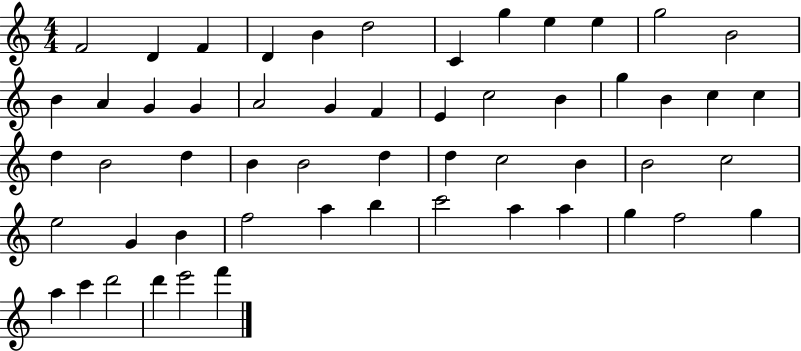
X:1
T:
M:4/4
L:1/8
K:C
F4 D2 F2 | D2 B2 d4 | C2 g2 e2 e2 | g4 B4 |
B2 A2 G2 G2 | A4 G2 F2 | E2 c4 B2 | g2 B2 c2 c2 |
d2 B4 d2 | B2 B4 d2 | d2 c4 B2 | B4 c4 |
e4 G2 B2 | f4 a2 b2 | c'4 a2 a2 | g2 f4 g2 |
a2 c'2 d'4 | d'2 e'4 f'2 |]